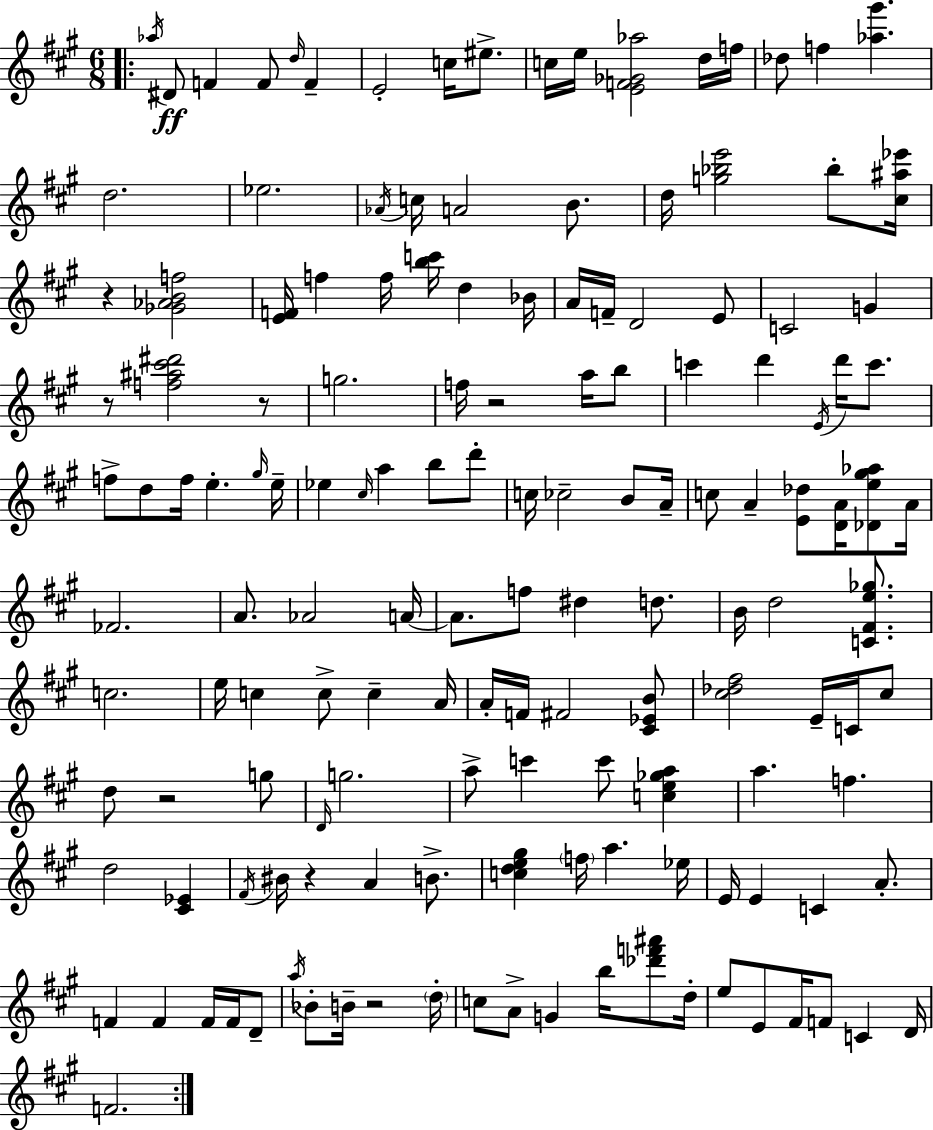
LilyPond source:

{
  \clef treble
  \numericTimeSignature
  \time 6/8
  \key a \major
  \repeat volta 2 { \bar ".|:" \acciaccatura { aes''16 }\ff dis'8 f'4 f'8 \grace { d''16 } f'4-- | e'2-. c''16 eis''8.-> | c''16 e''16 <e' f' ges' aes''>2 d''16 f''16 | des''8 f''4 <aes'' gis'''>4. | \break d''2. | ees''2. | \acciaccatura { aes'16 } c''16 a'2 b'8. | d''16 <g'' bes'' e'''>2 bes''8-. <cis'' ais'' ees'''>16 | \break r4 <ges' aes' b' f''>2 | <e' f'>16 f''4 f''16 <b'' c'''>16 d''4 bes'16 | a'16 f'16-- d'2 e'8 | c'2 g'4 | \break r8 <f'' ais'' cis''' dis'''>2 r8 | g''2. | f''16 r2 a''16 b''8 | c'''4 d'''4 \acciaccatura { e'16 } d'''16 c'''8. | \break f''8-> d''8 f''16 e''4.-. \grace { gis''16 } e''16-- | ees''4 \grace { cis''16 } a''4 b''8 d'''8-. | c''16 ces''2-- b'8 a'16-- | c''8 a'4-- <e' des''>8 <d' a'>16 <des' e'' gis'' aes''>8 a'16 | \break fes'2. | a'8. aes'2 a'16~ | a'8. f''8 dis''4 d''8. | b'16 d''2 <c' fis' e'' ges''>8. | \break c''2. | e''16 c''4 c''8-> c''4-- a'16 | a'16-. f'16 fis'2 <cis' ees' b'>8 | <cis'' des'' fis''>2 e'16-- c'16 cis''8 | \break d''8 r2 g''8 | \grace { d'16 } g''2. | a''8-> c'''4 c'''8 <c'' e'' ges'' a''>4 | a''4. f''4. | \break d''2 <cis' ees'>4 | \acciaccatura { fis'16 } bis'16 r4 a'4 b'8.-> | <c'' d'' e'' gis''>4 \parenthesize f''16 a''4. ees''16 | e'16 e'4 c'4 a'8.-. | \break f'4 f'4 f'16 f'16 d'8-- | \acciaccatura { a''16 } bes'8-. b'16-- r2 \parenthesize d''16-. | c''8 a'8-> g'4 b''16 <des''' f''' ais'''>8 d''16-. | e''8 e'8 fis'16 f'8 c'4 d'16 | \break f'2. | }
}